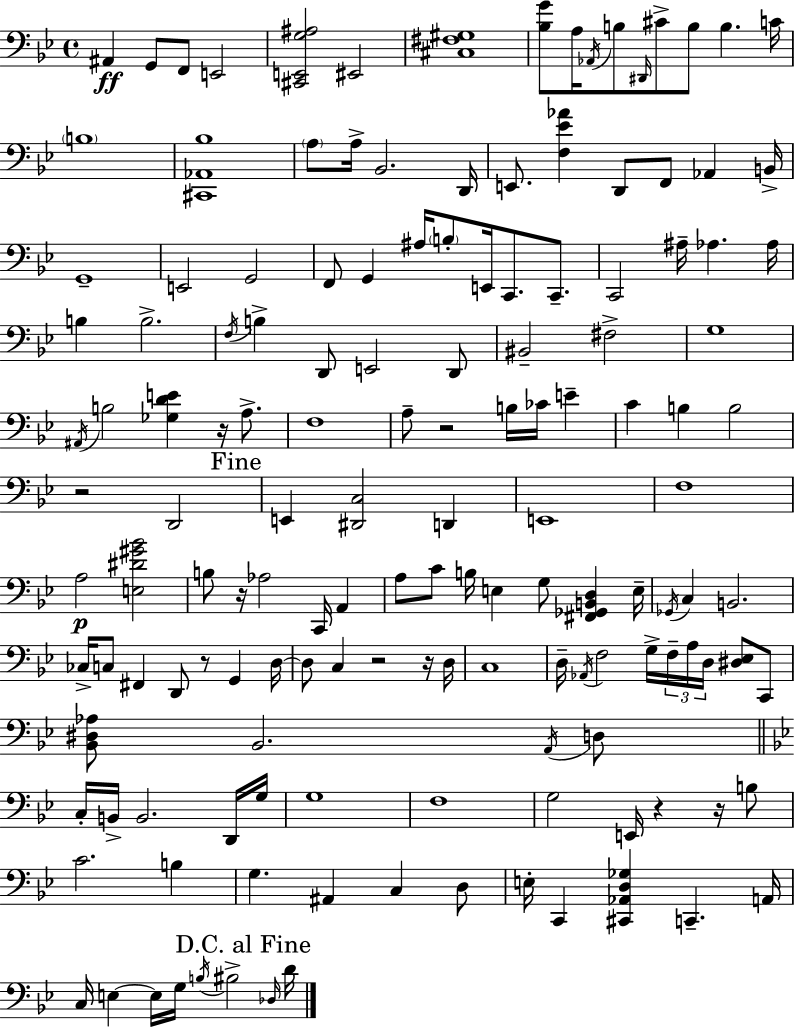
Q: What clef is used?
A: bass